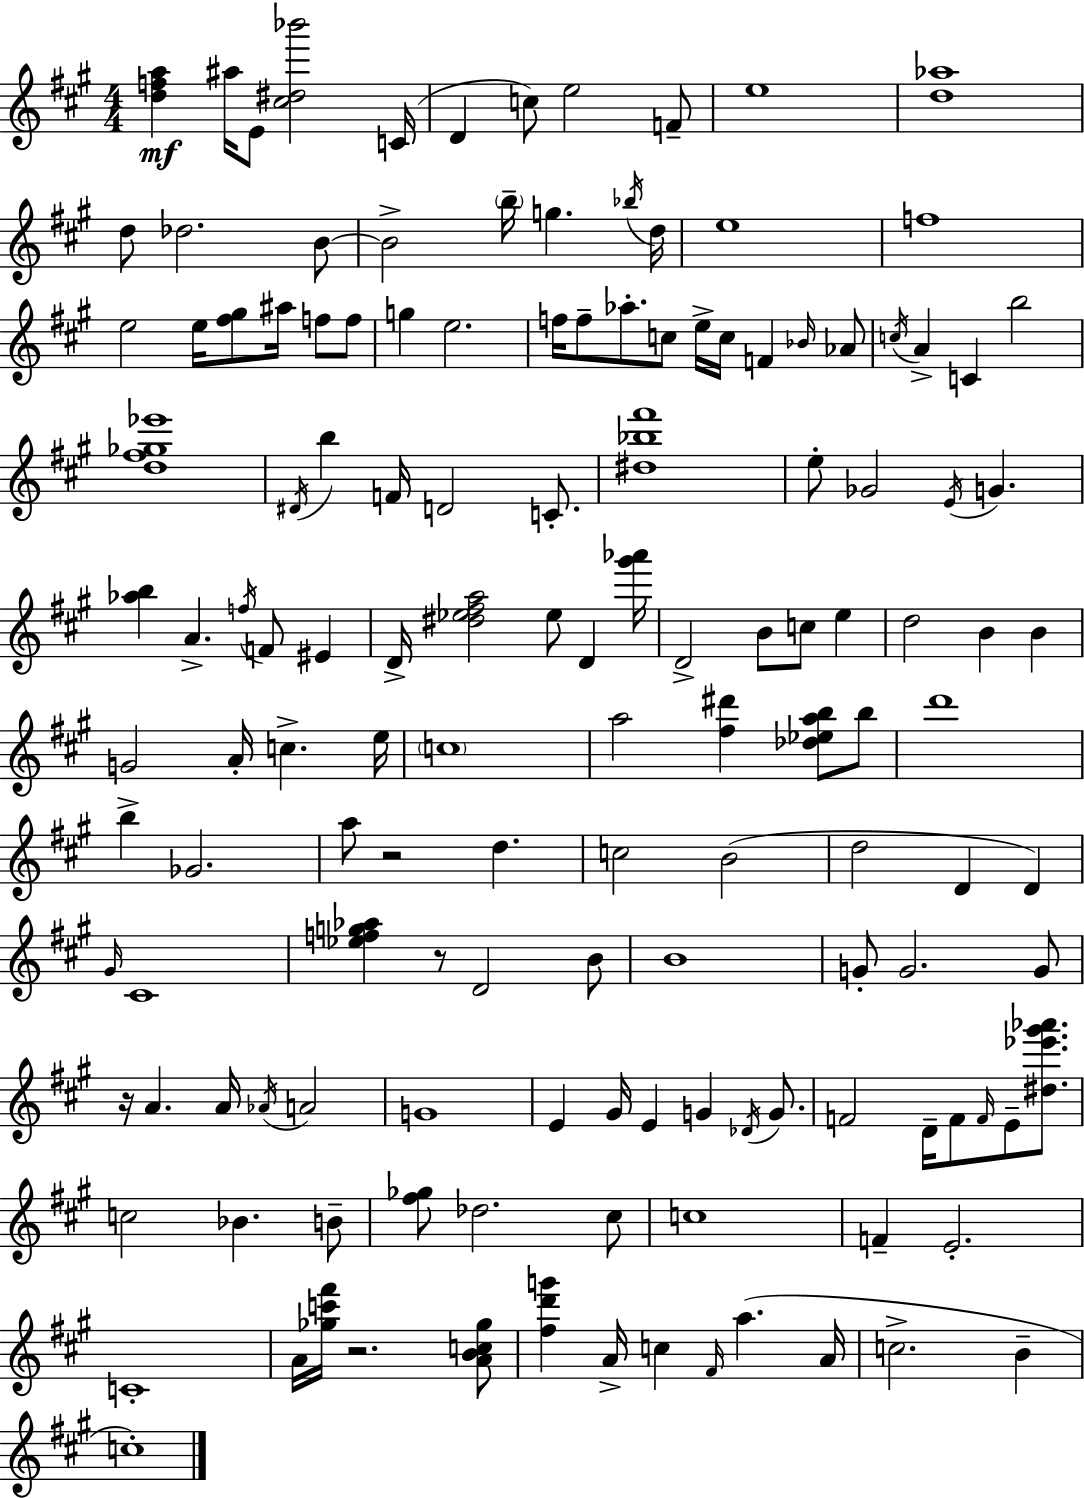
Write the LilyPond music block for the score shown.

{
  \clef treble
  \numericTimeSignature
  \time 4/4
  \key a \major
  <d'' f'' a''>4\mf ais''16 e'8 <cis'' dis'' bes'''>2 c'16( | d'4 c''8) e''2 f'8-- | e''1 | <d'' aes''>1 | \break d''8 des''2. b'8~ | b'2-> \parenthesize b''16-- g''4. \acciaccatura { bes''16 } d''16 | e''1 | f''1 | \break e''2 e''16 <fis'' gis''>8 ais''16 f''8 f''8 | g''4 e''2. | f''16 f''8-- aes''8.-. c''8 e''16-> c''16 f'4 \grace { bes'16 } aes'8 | \acciaccatura { c''16 } a'4-> c'4 b''2 | \break <d'' fis'' ges'' ees'''>1 | \acciaccatura { dis'16 } b''4 f'16 d'2 c'8.-. | <dis'' bes'' fis'''>1 | e''8-. ges'2 \acciaccatura { e'16 } g'4. | \break <aes'' b''>4 a'4.-> \acciaccatura { f''16 } f'8 eis'4 | d'16-> <dis'' ees'' fis'' a''>2 ees''8 d'4 <gis''' aes'''>16 | d'2-> b'8 c''8 e''4 | d''2 b'4 b'4 | \break g'2 a'16-. c''4.-> e''16 | \parenthesize c''1 | a''2 <fis'' dis'''>4 <des'' ees'' a'' b''>8 b''8 | d'''1 | \break b''4-> ges'2. | a''8 r2 d''4. | c''2 b'2( | d''2 d'4 d'4) | \break \grace { gis'16 } cis'1 | <ees'' f'' g'' aes''>4 r8 d'2 b'8 | b'1 | g'8-. g'2. g'8 | \break r16 a'4. a'16 \acciaccatura { aes'16 } a'2 | g'1 | e'4 gis'16 e'4 g'4 \acciaccatura { des'16 } g'8. | f'2 d'16-- f'8 \grace { f'16 } e'8-- <dis'' ees''' gis''' aes'''>8. | \break c''2 bes'4. b'8-- | <fis'' ges''>8 des''2. cis''8 | c''1 | f'4-- e'2.-. | \break c'1-. | a'16 <ges'' c''' fis'''>16 r2. <a' b' c'' ges''>8 | <fis'' d''' g'''>4 a'16-> c''4 \grace { fis'16 }( a''4. a'16 | c''2.-> b'4-- | \break c''1-.) | \bar "|."
}